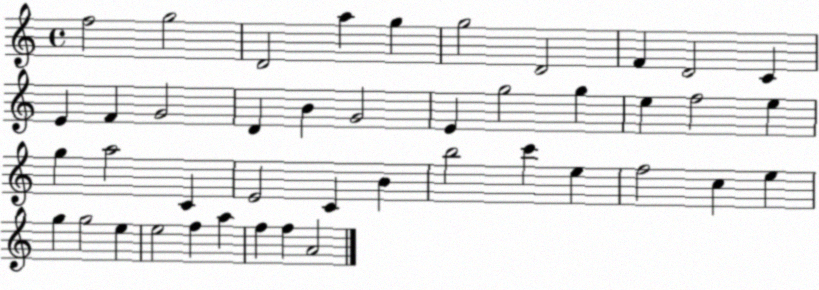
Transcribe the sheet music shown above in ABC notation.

X:1
T:
M:C
L:1/8
K:C
f4 g4 | D4 a2 g2 | g4 D4 | F2 D4 C2 |
E2 F2 G4 | D2 B2 G4 | E2 g4 g2 | e2 f4 e2 |
g2 a4 C2 | E4 C2 B2 | b4 c'2 e2 | f4 c2 e2 |
g2 g4 e2 | e4 f2 a2 | f2 f2 A4 |]